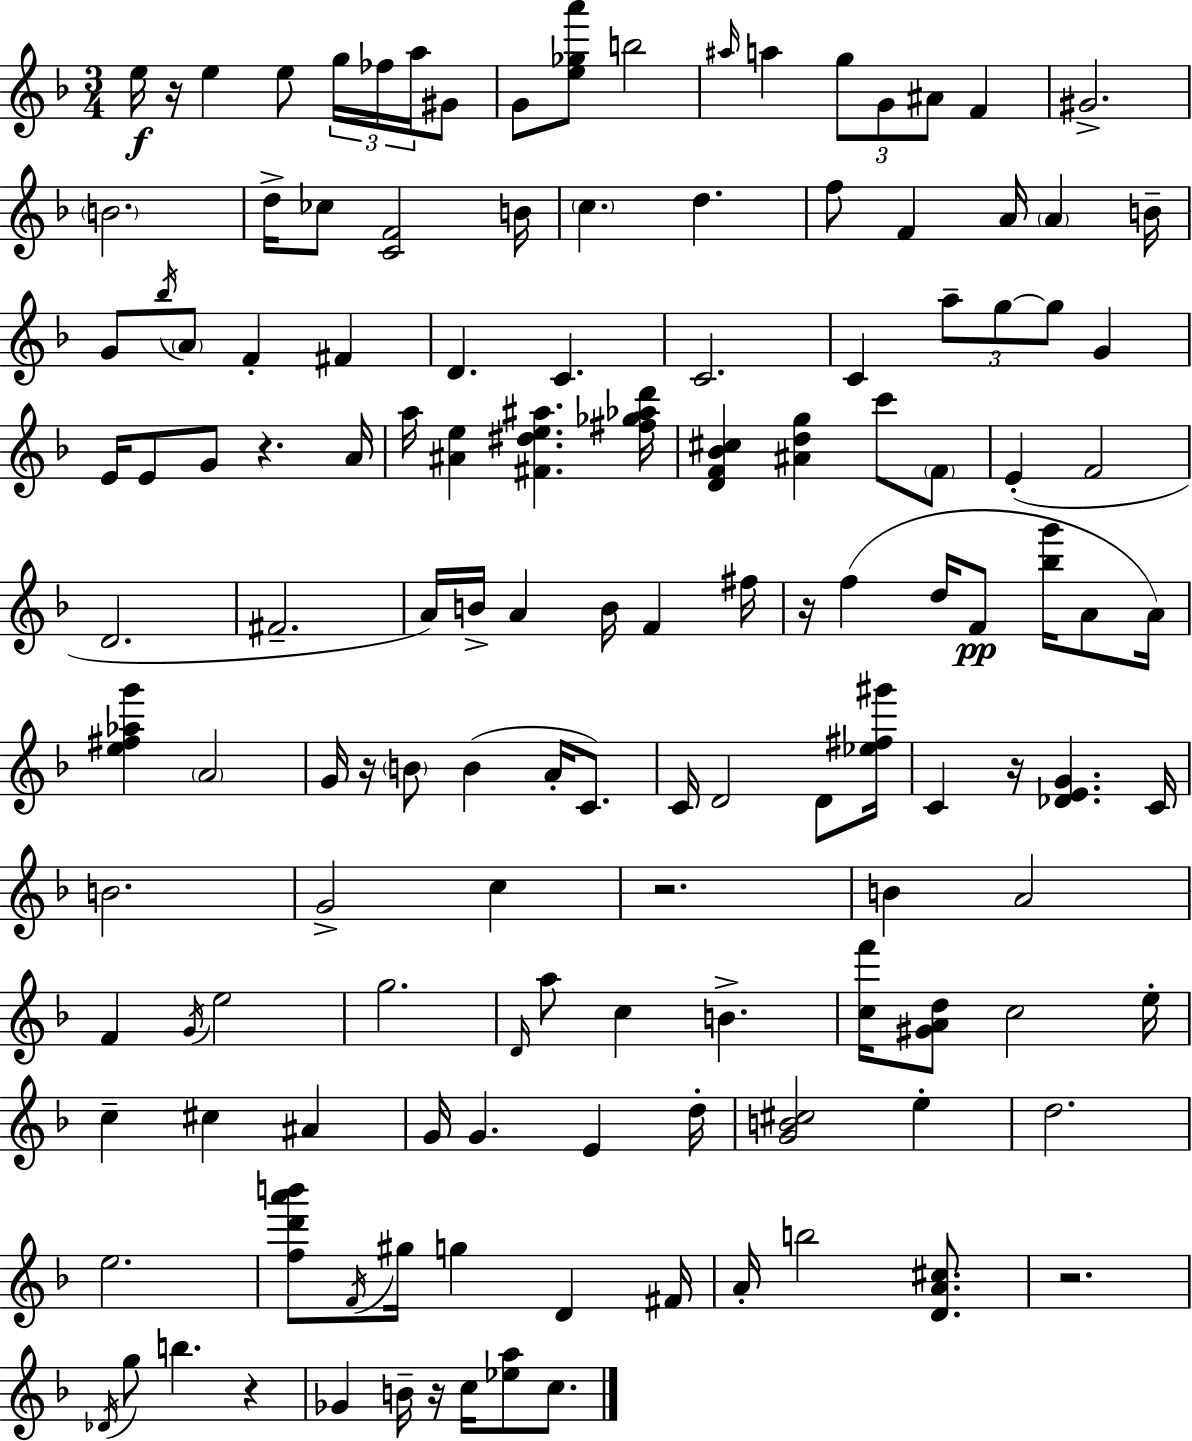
{
  \clef treble
  \numericTimeSignature
  \time 3/4
  \key d \minor
  e''16\f r16 e''4 e''8 \tuplet 3/2 { g''16 fes''16 a''16 } gis'8 | g'8 <e'' ges'' a'''>8 b''2 | \grace { ais''16 } a''4 \tuplet 3/2 { g''8 g'8 ais'8 } f'4 | gis'2.-> | \break \parenthesize b'2. | d''16-> ces''8 <c' f'>2 b'16 | \parenthesize c''4. d''4. | f''8 f'4 a'16 \parenthesize a'4 b'16-- | \break g'8 \acciaccatura { bes''16 } \parenthesize a'8 f'4-. fis'4 | d'4. c'4. | c'2. | c'4 \tuplet 3/2 { a''8-- g''8~ g''8 } g'4 | \break e'16 e'8 g'8 r4. a'16 | a''16 <ais' e''>4 <fis' dis'' e'' ais''>4. <fis'' ges'' aes'' d'''>16 | <d' f' bes' cis''>4 <ais' d'' g''>4 c'''8 \parenthesize f'8 | e'4-.( f'2 | \break d'2. | fis'2.-- | a'16) b'16-> a'4 b'16 f'4 fis''16 | r16 f''4( d''16 f'8\pp <bes'' g'''>16 a'8 a'16) | \break <e'' fis'' aes'' g'''>4 \parenthesize a'2 | g'16 r16 \parenthesize b'8 b'4( a'16-. c'8.) | c'16 d'2 d'8 <ees'' fis'' gis'''>16 | c'4 r16 <des' e' g'>4. c'16 | \break b'2. | g'2-> c''4 | r2. | b'4 a'2 | \break f'4 \acciaccatura { g'16 } e''2 | g''2. | \grace { d'16 } a''8 c''4 b'4.-> | <c'' f'''>16 <gis' a' d''>8 c''2 e''16-. | \break c''4-- cis''4 ais'4 | g'16 g'4. e'4 d''16-. | <g' b' cis''>2 e''4-. | d''2. | \break e''2. | <f'' d''' a''' b'''>8 \acciaccatura { f'16 } gis''16 g''4 d'4 fis'16 | a'16-. b''2 <d' a' cis''>8. | r2. | \break \acciaccatura { des'16 } g''8 b''4. r4 | ges'4 b'16-- r16 c''16 <ees'' a''>8 c''8. | \bar "|."
}